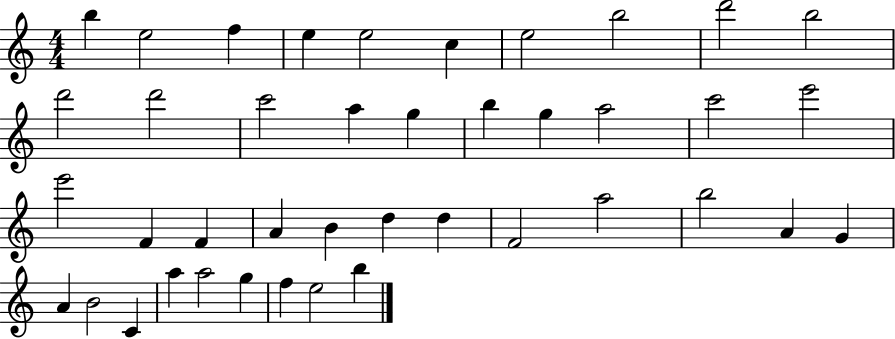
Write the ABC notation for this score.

X:1
T:
M:4/4
L:1/8
K:C
b2 e4 f2 | e2 e4 c2 | e4 b4 | d'4 b4 |
d'4 d'4 | c'4 a2 g2 | b2 g2 a4 | c'4 e'4 |
e'4 F2 F2 | A2 B2 d2 d2 | F4 a4 | b4 A2 G2 |
A2 B4 C2 | a2 a4 g2 | f2 e4 b2 |]